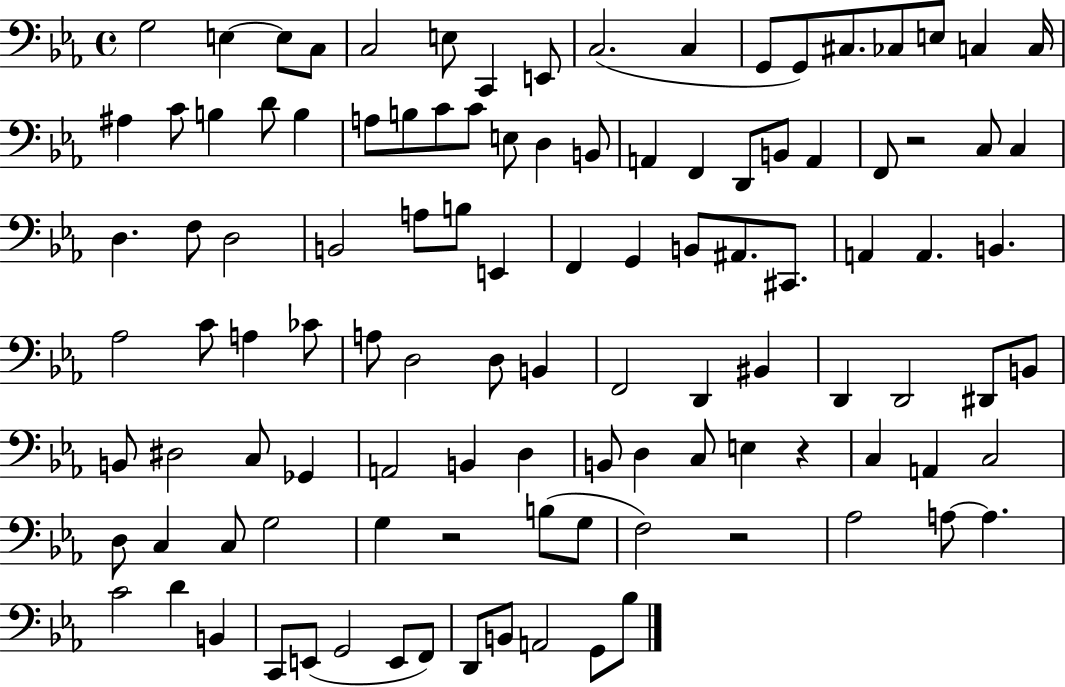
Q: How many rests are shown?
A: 4